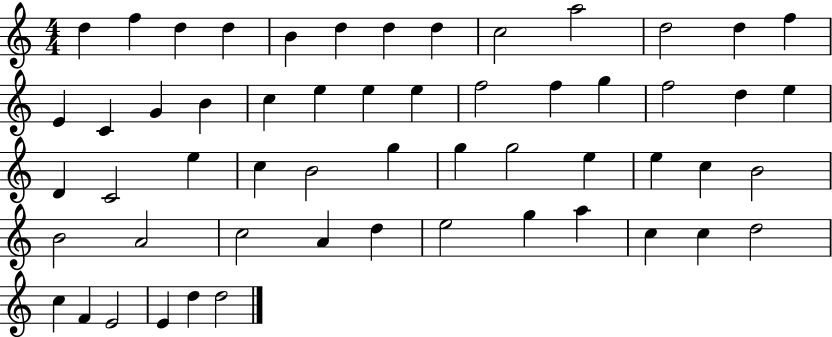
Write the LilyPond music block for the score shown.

{
  \clef treble
  \numericTimeSignature
  \time 4/4
  \key c \major
  d''4 f''4 d''4 d''4 | b'4 d''4 d''4 d''4 | c''2 a''2 | d''2 d''4 f''4 | \break e'4 c'4 g'4 b'4 | c''4 e''4 e''4 e''4 | f''2 f''4 g''4 | f''2 d''4 e''4 | \break d'4 c'2 e''4 | c''4 b'2 g''4 | g''4 g''2 e''4 | e''4 c''4 b'2 | \break b'2 a'2 | c''2 a'4 d''4 | e''2 g''4 a''4 | c''4 c''4 d''2 | \break c''4 f'4 e'2 | e'4 d''4 d''2 | \bar "|."
}